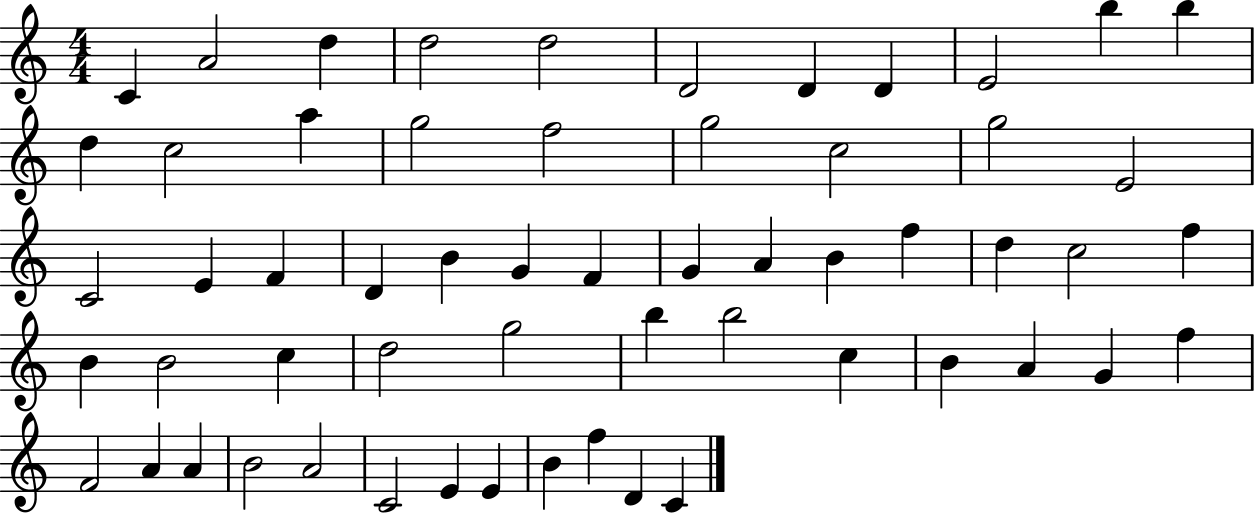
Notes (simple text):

C4/q A4/h D5/q D5/h D5/h D4/h D4/q D4/q E4/h B5/q B5/q D5/q C5/h A5/q G5/h F5/h G5/h C5/h G5/h E4/h C4/h E4/q F4/q D4/q B4/q G4/q F4/q G4/q A4/q B4/q F5/q D5/q C5/h F5/q B4/q B4/h C5/q D5/h G5/h B5/q B5/h C5/q B4/q A4/q G4/q F5/q F4/h A4/q A4/q B4/h A4/h C4/h E4/q E4/q B4/q F5/q D4/q C4/q